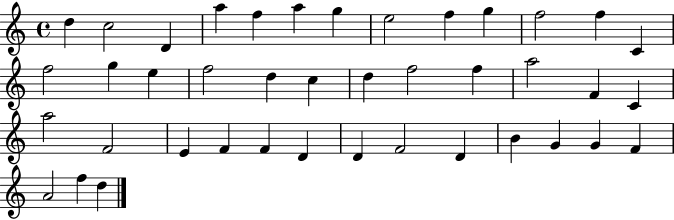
{
  \clef treble
  \time 4/4
  \defaultTimeSignature
  \key c \major
  d''4 c''2 d'4 | a''4 f''4 a''4 g''4 | e''2 f''4 g''4 | f''2 f''4 c'4 | \break f''2 g''4 e''4 | f''2 d''4 c''4 | d''4 f''2 f''4 | a''2 f'4 c'4 | \break a''2 f'2 | e'4 f'4 f'4 d'4 | d'4 f'2 d'4 | b'4 g'4 g'4 f'4 | \break a'2 f''4 d''4 | \bar "|."
}